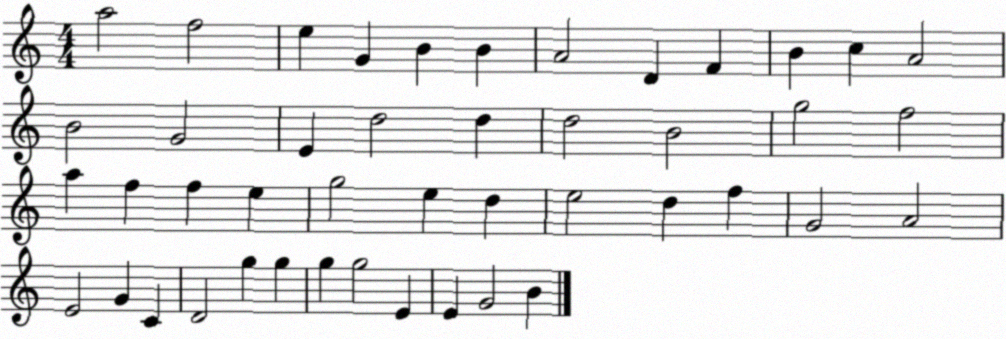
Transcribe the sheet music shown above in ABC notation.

X:1
T:
M:4/4
L:1/8
K:C
a4 f4 | e2 G2 B2 B2 | A4 D2 F2 | B2 c2 A4 |
B4 G4 | E2 d4 d2 | d4 B4 | g4 f4 |
a2 f2 f2 e2 | g4 e2 d2 | e4 d2 f2 | G4 A4 |
E4 G2 C2 | D4 g2 g2 | g2 g4 E2 | E2 G4 B2 |]